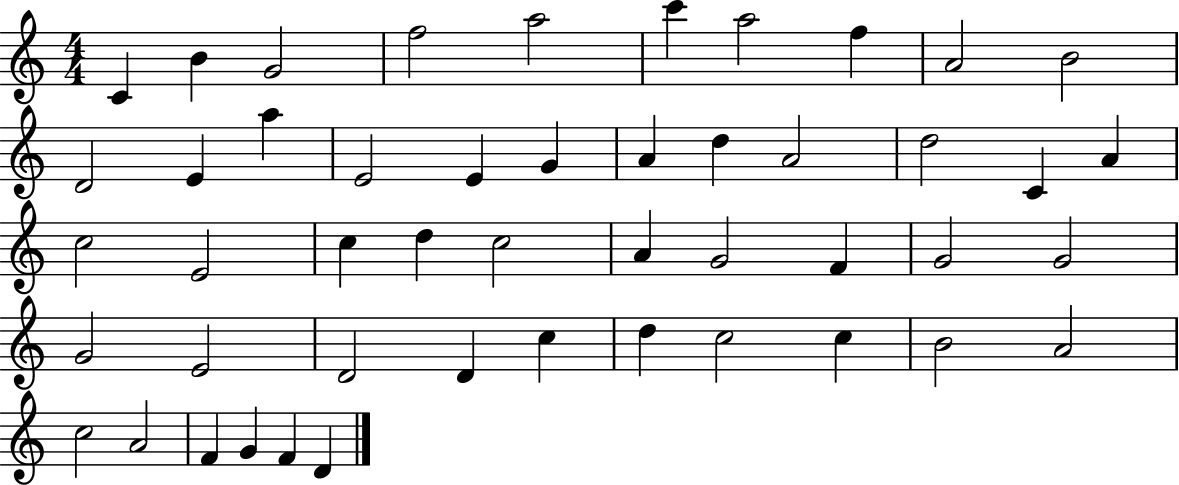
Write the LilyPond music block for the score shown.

{
  \clef treble
  \numericTimeSignature
  \time 4/4
  \key c \major
  c'4 b'4 g'2 | f''2 a''2 | c'''4 a''2 f''4 | a'2 b'2 | \break d'2 e'4 a''4 | e'2 e'4 g'4 | a'4 d''4 a'2 | d''2 c'4 a'4 | \break c''2 e'2 | c''4 d''4 c''2 | a'4 g'2 f'4 | g'2 g'2 | \break g'2 e'2 | d'2 d'4 c''4 | d''4 c''2 c''4 | b'2 a'2 | \break c''2 a'2 | f'4 g'4 f'4 d'4 | \bar "|."
}